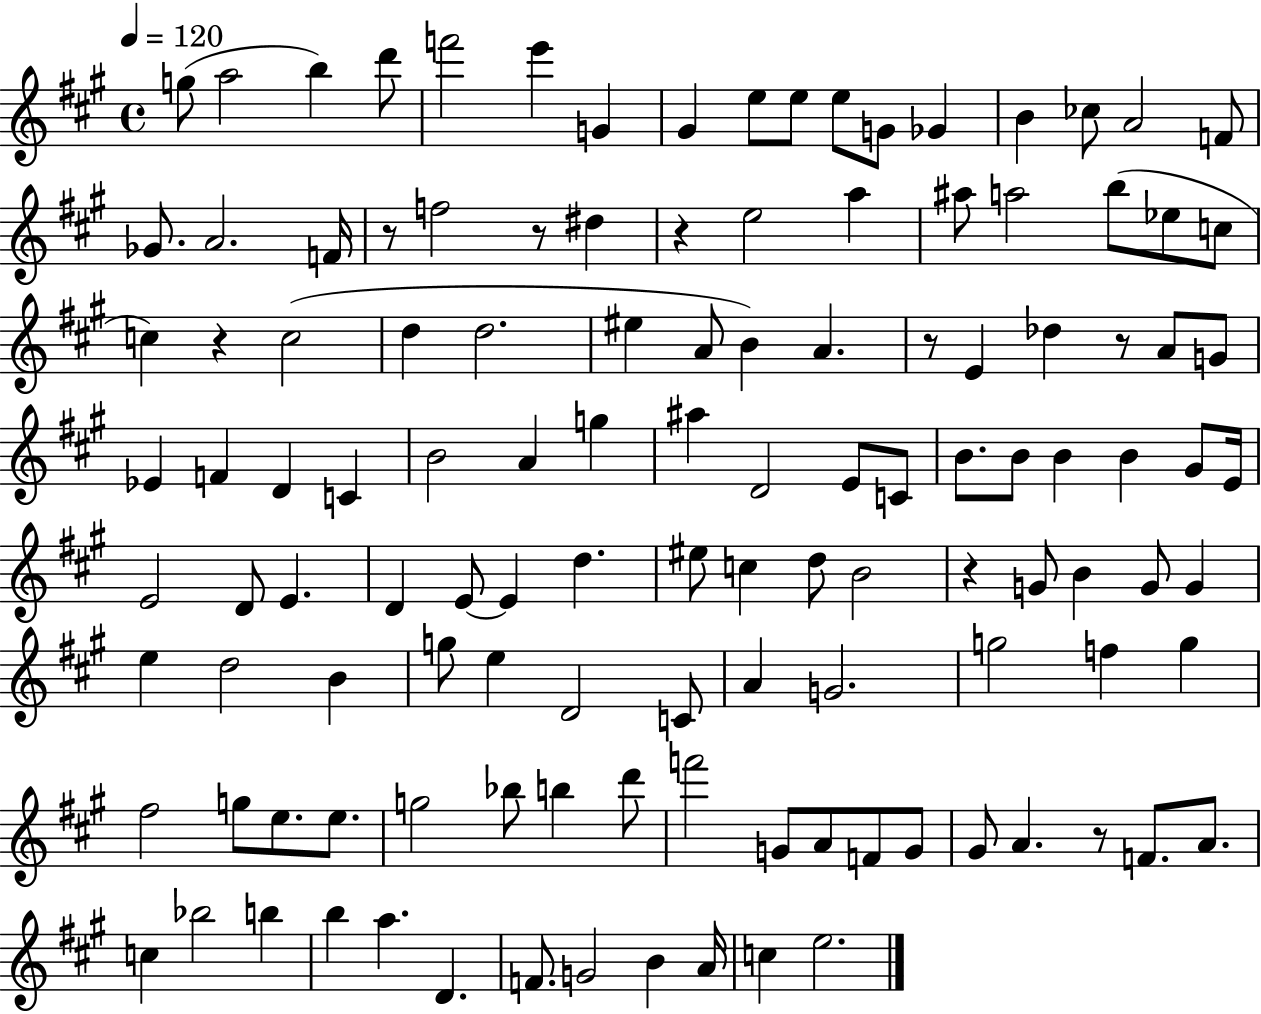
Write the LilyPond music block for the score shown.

{
  \clef treble
  \time 4/4
  \defaultTimeSignature
  \key a \major
  \tempo 4 = 120
  g''8( a''2 b''4) d'''8 | f'''2 e'''4 g'4 | gis'4 e''8 e''8 e''8 g'8 ges'4 | b'4 ces''8 a'2 f'8 | \break ges'8. a'2. f'16 | r8 f''2 r8 dis''4 | r4 e''2 a''4 | ais''8 a''2 b''8( ees''8 c''8 | \break c''4) r4 c''2( | d''4 d''2. | eis''4 a'8 b'4) a'4. | r8 e'4 des''4 r8 a'8 g'8 | \break ees'4 f'4 d'4 c'4 | b'2 a'4 g''4 | ais''4 d'2 e'8 c'8 | b'8. b'8 b'4 b'4 gis'8 e'16 | \break e'2 d'8 e'4. | d'4 e'8~ e'4 d''4. | eis''8 c''4 d''8 b'2 | r4 g'8 b'4 g'8 g'4 | \break e''4 d''2 b'4 | g''8 e''4 d'2 c'8 | a'4 g'2. | g''2 f''4 g''4 | \break fis''2 g''8 e''8. e''8. | g''2 bes''8 b''4 d'''8 | f'''2 g'8 a'8 f'8 g'8 | gis'8 a'4. r8 f'8. a'8. | \break c''4 bes''2 b''4 | b''4 a''4. d'4. | f'8. g'2 b'4 a'16 | c''4 e''2. | \break \bar "|."
}